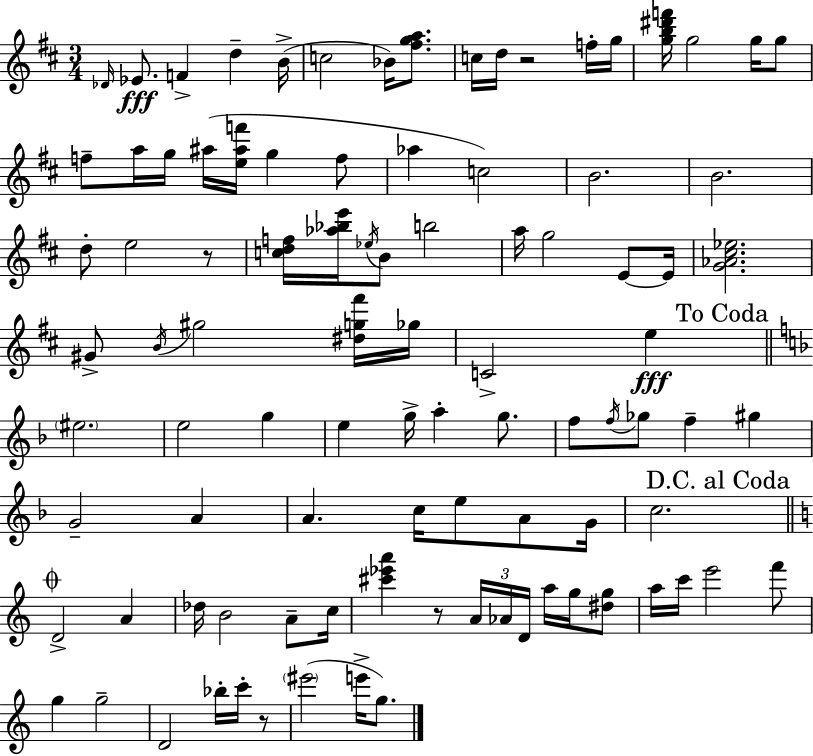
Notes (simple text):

{Db4/s} Eb4/e. F4/q D5/q B4/s C5/h Bb4/s [F#5,G5,A5]/e. C5/s D5/s R/h F5/s G5/s [G5,B5,D#6,F6]/s G5/h G5/s G5/e F5/e A5/s G5/s A#5/s [E5,A#5,F6]/s G5/q F5/e Ab5/q C5/h B4/h. B4/h. D5/e E5/h R/e [C5,D5,F5]/s [Ab5,Bb5,E6]/s {Eb5/s} B4/e B5/h A5/s G5/h E4/e E4/s [G4,Ab4,C#5,Eb5]/h. G#4/e {B4/s} G#5/h [D#5,G5,F#6]/s Gb5/s C4/h E5/q E#5/h. E5/h G5/q E5/q G5/s A5/q G5/e. F5/e {F5/s} Gb5/e F5/q G#5/q G4/h A4/q A4/q. C5/s E5/e A4/e G4/s C5/h. D4/h A4/q Db5/s B4/h A4/e C5/s [C#6,Eb6,A6]/q R/e 3(A4/s Ab4/s D4/s) A5/s G5/s [D#5,G5]/e A5/s C6/s E6/h F6/e G5/q G5/h D4/h Bb5/s C6/s R/e E#6/h E6/s G5/e.